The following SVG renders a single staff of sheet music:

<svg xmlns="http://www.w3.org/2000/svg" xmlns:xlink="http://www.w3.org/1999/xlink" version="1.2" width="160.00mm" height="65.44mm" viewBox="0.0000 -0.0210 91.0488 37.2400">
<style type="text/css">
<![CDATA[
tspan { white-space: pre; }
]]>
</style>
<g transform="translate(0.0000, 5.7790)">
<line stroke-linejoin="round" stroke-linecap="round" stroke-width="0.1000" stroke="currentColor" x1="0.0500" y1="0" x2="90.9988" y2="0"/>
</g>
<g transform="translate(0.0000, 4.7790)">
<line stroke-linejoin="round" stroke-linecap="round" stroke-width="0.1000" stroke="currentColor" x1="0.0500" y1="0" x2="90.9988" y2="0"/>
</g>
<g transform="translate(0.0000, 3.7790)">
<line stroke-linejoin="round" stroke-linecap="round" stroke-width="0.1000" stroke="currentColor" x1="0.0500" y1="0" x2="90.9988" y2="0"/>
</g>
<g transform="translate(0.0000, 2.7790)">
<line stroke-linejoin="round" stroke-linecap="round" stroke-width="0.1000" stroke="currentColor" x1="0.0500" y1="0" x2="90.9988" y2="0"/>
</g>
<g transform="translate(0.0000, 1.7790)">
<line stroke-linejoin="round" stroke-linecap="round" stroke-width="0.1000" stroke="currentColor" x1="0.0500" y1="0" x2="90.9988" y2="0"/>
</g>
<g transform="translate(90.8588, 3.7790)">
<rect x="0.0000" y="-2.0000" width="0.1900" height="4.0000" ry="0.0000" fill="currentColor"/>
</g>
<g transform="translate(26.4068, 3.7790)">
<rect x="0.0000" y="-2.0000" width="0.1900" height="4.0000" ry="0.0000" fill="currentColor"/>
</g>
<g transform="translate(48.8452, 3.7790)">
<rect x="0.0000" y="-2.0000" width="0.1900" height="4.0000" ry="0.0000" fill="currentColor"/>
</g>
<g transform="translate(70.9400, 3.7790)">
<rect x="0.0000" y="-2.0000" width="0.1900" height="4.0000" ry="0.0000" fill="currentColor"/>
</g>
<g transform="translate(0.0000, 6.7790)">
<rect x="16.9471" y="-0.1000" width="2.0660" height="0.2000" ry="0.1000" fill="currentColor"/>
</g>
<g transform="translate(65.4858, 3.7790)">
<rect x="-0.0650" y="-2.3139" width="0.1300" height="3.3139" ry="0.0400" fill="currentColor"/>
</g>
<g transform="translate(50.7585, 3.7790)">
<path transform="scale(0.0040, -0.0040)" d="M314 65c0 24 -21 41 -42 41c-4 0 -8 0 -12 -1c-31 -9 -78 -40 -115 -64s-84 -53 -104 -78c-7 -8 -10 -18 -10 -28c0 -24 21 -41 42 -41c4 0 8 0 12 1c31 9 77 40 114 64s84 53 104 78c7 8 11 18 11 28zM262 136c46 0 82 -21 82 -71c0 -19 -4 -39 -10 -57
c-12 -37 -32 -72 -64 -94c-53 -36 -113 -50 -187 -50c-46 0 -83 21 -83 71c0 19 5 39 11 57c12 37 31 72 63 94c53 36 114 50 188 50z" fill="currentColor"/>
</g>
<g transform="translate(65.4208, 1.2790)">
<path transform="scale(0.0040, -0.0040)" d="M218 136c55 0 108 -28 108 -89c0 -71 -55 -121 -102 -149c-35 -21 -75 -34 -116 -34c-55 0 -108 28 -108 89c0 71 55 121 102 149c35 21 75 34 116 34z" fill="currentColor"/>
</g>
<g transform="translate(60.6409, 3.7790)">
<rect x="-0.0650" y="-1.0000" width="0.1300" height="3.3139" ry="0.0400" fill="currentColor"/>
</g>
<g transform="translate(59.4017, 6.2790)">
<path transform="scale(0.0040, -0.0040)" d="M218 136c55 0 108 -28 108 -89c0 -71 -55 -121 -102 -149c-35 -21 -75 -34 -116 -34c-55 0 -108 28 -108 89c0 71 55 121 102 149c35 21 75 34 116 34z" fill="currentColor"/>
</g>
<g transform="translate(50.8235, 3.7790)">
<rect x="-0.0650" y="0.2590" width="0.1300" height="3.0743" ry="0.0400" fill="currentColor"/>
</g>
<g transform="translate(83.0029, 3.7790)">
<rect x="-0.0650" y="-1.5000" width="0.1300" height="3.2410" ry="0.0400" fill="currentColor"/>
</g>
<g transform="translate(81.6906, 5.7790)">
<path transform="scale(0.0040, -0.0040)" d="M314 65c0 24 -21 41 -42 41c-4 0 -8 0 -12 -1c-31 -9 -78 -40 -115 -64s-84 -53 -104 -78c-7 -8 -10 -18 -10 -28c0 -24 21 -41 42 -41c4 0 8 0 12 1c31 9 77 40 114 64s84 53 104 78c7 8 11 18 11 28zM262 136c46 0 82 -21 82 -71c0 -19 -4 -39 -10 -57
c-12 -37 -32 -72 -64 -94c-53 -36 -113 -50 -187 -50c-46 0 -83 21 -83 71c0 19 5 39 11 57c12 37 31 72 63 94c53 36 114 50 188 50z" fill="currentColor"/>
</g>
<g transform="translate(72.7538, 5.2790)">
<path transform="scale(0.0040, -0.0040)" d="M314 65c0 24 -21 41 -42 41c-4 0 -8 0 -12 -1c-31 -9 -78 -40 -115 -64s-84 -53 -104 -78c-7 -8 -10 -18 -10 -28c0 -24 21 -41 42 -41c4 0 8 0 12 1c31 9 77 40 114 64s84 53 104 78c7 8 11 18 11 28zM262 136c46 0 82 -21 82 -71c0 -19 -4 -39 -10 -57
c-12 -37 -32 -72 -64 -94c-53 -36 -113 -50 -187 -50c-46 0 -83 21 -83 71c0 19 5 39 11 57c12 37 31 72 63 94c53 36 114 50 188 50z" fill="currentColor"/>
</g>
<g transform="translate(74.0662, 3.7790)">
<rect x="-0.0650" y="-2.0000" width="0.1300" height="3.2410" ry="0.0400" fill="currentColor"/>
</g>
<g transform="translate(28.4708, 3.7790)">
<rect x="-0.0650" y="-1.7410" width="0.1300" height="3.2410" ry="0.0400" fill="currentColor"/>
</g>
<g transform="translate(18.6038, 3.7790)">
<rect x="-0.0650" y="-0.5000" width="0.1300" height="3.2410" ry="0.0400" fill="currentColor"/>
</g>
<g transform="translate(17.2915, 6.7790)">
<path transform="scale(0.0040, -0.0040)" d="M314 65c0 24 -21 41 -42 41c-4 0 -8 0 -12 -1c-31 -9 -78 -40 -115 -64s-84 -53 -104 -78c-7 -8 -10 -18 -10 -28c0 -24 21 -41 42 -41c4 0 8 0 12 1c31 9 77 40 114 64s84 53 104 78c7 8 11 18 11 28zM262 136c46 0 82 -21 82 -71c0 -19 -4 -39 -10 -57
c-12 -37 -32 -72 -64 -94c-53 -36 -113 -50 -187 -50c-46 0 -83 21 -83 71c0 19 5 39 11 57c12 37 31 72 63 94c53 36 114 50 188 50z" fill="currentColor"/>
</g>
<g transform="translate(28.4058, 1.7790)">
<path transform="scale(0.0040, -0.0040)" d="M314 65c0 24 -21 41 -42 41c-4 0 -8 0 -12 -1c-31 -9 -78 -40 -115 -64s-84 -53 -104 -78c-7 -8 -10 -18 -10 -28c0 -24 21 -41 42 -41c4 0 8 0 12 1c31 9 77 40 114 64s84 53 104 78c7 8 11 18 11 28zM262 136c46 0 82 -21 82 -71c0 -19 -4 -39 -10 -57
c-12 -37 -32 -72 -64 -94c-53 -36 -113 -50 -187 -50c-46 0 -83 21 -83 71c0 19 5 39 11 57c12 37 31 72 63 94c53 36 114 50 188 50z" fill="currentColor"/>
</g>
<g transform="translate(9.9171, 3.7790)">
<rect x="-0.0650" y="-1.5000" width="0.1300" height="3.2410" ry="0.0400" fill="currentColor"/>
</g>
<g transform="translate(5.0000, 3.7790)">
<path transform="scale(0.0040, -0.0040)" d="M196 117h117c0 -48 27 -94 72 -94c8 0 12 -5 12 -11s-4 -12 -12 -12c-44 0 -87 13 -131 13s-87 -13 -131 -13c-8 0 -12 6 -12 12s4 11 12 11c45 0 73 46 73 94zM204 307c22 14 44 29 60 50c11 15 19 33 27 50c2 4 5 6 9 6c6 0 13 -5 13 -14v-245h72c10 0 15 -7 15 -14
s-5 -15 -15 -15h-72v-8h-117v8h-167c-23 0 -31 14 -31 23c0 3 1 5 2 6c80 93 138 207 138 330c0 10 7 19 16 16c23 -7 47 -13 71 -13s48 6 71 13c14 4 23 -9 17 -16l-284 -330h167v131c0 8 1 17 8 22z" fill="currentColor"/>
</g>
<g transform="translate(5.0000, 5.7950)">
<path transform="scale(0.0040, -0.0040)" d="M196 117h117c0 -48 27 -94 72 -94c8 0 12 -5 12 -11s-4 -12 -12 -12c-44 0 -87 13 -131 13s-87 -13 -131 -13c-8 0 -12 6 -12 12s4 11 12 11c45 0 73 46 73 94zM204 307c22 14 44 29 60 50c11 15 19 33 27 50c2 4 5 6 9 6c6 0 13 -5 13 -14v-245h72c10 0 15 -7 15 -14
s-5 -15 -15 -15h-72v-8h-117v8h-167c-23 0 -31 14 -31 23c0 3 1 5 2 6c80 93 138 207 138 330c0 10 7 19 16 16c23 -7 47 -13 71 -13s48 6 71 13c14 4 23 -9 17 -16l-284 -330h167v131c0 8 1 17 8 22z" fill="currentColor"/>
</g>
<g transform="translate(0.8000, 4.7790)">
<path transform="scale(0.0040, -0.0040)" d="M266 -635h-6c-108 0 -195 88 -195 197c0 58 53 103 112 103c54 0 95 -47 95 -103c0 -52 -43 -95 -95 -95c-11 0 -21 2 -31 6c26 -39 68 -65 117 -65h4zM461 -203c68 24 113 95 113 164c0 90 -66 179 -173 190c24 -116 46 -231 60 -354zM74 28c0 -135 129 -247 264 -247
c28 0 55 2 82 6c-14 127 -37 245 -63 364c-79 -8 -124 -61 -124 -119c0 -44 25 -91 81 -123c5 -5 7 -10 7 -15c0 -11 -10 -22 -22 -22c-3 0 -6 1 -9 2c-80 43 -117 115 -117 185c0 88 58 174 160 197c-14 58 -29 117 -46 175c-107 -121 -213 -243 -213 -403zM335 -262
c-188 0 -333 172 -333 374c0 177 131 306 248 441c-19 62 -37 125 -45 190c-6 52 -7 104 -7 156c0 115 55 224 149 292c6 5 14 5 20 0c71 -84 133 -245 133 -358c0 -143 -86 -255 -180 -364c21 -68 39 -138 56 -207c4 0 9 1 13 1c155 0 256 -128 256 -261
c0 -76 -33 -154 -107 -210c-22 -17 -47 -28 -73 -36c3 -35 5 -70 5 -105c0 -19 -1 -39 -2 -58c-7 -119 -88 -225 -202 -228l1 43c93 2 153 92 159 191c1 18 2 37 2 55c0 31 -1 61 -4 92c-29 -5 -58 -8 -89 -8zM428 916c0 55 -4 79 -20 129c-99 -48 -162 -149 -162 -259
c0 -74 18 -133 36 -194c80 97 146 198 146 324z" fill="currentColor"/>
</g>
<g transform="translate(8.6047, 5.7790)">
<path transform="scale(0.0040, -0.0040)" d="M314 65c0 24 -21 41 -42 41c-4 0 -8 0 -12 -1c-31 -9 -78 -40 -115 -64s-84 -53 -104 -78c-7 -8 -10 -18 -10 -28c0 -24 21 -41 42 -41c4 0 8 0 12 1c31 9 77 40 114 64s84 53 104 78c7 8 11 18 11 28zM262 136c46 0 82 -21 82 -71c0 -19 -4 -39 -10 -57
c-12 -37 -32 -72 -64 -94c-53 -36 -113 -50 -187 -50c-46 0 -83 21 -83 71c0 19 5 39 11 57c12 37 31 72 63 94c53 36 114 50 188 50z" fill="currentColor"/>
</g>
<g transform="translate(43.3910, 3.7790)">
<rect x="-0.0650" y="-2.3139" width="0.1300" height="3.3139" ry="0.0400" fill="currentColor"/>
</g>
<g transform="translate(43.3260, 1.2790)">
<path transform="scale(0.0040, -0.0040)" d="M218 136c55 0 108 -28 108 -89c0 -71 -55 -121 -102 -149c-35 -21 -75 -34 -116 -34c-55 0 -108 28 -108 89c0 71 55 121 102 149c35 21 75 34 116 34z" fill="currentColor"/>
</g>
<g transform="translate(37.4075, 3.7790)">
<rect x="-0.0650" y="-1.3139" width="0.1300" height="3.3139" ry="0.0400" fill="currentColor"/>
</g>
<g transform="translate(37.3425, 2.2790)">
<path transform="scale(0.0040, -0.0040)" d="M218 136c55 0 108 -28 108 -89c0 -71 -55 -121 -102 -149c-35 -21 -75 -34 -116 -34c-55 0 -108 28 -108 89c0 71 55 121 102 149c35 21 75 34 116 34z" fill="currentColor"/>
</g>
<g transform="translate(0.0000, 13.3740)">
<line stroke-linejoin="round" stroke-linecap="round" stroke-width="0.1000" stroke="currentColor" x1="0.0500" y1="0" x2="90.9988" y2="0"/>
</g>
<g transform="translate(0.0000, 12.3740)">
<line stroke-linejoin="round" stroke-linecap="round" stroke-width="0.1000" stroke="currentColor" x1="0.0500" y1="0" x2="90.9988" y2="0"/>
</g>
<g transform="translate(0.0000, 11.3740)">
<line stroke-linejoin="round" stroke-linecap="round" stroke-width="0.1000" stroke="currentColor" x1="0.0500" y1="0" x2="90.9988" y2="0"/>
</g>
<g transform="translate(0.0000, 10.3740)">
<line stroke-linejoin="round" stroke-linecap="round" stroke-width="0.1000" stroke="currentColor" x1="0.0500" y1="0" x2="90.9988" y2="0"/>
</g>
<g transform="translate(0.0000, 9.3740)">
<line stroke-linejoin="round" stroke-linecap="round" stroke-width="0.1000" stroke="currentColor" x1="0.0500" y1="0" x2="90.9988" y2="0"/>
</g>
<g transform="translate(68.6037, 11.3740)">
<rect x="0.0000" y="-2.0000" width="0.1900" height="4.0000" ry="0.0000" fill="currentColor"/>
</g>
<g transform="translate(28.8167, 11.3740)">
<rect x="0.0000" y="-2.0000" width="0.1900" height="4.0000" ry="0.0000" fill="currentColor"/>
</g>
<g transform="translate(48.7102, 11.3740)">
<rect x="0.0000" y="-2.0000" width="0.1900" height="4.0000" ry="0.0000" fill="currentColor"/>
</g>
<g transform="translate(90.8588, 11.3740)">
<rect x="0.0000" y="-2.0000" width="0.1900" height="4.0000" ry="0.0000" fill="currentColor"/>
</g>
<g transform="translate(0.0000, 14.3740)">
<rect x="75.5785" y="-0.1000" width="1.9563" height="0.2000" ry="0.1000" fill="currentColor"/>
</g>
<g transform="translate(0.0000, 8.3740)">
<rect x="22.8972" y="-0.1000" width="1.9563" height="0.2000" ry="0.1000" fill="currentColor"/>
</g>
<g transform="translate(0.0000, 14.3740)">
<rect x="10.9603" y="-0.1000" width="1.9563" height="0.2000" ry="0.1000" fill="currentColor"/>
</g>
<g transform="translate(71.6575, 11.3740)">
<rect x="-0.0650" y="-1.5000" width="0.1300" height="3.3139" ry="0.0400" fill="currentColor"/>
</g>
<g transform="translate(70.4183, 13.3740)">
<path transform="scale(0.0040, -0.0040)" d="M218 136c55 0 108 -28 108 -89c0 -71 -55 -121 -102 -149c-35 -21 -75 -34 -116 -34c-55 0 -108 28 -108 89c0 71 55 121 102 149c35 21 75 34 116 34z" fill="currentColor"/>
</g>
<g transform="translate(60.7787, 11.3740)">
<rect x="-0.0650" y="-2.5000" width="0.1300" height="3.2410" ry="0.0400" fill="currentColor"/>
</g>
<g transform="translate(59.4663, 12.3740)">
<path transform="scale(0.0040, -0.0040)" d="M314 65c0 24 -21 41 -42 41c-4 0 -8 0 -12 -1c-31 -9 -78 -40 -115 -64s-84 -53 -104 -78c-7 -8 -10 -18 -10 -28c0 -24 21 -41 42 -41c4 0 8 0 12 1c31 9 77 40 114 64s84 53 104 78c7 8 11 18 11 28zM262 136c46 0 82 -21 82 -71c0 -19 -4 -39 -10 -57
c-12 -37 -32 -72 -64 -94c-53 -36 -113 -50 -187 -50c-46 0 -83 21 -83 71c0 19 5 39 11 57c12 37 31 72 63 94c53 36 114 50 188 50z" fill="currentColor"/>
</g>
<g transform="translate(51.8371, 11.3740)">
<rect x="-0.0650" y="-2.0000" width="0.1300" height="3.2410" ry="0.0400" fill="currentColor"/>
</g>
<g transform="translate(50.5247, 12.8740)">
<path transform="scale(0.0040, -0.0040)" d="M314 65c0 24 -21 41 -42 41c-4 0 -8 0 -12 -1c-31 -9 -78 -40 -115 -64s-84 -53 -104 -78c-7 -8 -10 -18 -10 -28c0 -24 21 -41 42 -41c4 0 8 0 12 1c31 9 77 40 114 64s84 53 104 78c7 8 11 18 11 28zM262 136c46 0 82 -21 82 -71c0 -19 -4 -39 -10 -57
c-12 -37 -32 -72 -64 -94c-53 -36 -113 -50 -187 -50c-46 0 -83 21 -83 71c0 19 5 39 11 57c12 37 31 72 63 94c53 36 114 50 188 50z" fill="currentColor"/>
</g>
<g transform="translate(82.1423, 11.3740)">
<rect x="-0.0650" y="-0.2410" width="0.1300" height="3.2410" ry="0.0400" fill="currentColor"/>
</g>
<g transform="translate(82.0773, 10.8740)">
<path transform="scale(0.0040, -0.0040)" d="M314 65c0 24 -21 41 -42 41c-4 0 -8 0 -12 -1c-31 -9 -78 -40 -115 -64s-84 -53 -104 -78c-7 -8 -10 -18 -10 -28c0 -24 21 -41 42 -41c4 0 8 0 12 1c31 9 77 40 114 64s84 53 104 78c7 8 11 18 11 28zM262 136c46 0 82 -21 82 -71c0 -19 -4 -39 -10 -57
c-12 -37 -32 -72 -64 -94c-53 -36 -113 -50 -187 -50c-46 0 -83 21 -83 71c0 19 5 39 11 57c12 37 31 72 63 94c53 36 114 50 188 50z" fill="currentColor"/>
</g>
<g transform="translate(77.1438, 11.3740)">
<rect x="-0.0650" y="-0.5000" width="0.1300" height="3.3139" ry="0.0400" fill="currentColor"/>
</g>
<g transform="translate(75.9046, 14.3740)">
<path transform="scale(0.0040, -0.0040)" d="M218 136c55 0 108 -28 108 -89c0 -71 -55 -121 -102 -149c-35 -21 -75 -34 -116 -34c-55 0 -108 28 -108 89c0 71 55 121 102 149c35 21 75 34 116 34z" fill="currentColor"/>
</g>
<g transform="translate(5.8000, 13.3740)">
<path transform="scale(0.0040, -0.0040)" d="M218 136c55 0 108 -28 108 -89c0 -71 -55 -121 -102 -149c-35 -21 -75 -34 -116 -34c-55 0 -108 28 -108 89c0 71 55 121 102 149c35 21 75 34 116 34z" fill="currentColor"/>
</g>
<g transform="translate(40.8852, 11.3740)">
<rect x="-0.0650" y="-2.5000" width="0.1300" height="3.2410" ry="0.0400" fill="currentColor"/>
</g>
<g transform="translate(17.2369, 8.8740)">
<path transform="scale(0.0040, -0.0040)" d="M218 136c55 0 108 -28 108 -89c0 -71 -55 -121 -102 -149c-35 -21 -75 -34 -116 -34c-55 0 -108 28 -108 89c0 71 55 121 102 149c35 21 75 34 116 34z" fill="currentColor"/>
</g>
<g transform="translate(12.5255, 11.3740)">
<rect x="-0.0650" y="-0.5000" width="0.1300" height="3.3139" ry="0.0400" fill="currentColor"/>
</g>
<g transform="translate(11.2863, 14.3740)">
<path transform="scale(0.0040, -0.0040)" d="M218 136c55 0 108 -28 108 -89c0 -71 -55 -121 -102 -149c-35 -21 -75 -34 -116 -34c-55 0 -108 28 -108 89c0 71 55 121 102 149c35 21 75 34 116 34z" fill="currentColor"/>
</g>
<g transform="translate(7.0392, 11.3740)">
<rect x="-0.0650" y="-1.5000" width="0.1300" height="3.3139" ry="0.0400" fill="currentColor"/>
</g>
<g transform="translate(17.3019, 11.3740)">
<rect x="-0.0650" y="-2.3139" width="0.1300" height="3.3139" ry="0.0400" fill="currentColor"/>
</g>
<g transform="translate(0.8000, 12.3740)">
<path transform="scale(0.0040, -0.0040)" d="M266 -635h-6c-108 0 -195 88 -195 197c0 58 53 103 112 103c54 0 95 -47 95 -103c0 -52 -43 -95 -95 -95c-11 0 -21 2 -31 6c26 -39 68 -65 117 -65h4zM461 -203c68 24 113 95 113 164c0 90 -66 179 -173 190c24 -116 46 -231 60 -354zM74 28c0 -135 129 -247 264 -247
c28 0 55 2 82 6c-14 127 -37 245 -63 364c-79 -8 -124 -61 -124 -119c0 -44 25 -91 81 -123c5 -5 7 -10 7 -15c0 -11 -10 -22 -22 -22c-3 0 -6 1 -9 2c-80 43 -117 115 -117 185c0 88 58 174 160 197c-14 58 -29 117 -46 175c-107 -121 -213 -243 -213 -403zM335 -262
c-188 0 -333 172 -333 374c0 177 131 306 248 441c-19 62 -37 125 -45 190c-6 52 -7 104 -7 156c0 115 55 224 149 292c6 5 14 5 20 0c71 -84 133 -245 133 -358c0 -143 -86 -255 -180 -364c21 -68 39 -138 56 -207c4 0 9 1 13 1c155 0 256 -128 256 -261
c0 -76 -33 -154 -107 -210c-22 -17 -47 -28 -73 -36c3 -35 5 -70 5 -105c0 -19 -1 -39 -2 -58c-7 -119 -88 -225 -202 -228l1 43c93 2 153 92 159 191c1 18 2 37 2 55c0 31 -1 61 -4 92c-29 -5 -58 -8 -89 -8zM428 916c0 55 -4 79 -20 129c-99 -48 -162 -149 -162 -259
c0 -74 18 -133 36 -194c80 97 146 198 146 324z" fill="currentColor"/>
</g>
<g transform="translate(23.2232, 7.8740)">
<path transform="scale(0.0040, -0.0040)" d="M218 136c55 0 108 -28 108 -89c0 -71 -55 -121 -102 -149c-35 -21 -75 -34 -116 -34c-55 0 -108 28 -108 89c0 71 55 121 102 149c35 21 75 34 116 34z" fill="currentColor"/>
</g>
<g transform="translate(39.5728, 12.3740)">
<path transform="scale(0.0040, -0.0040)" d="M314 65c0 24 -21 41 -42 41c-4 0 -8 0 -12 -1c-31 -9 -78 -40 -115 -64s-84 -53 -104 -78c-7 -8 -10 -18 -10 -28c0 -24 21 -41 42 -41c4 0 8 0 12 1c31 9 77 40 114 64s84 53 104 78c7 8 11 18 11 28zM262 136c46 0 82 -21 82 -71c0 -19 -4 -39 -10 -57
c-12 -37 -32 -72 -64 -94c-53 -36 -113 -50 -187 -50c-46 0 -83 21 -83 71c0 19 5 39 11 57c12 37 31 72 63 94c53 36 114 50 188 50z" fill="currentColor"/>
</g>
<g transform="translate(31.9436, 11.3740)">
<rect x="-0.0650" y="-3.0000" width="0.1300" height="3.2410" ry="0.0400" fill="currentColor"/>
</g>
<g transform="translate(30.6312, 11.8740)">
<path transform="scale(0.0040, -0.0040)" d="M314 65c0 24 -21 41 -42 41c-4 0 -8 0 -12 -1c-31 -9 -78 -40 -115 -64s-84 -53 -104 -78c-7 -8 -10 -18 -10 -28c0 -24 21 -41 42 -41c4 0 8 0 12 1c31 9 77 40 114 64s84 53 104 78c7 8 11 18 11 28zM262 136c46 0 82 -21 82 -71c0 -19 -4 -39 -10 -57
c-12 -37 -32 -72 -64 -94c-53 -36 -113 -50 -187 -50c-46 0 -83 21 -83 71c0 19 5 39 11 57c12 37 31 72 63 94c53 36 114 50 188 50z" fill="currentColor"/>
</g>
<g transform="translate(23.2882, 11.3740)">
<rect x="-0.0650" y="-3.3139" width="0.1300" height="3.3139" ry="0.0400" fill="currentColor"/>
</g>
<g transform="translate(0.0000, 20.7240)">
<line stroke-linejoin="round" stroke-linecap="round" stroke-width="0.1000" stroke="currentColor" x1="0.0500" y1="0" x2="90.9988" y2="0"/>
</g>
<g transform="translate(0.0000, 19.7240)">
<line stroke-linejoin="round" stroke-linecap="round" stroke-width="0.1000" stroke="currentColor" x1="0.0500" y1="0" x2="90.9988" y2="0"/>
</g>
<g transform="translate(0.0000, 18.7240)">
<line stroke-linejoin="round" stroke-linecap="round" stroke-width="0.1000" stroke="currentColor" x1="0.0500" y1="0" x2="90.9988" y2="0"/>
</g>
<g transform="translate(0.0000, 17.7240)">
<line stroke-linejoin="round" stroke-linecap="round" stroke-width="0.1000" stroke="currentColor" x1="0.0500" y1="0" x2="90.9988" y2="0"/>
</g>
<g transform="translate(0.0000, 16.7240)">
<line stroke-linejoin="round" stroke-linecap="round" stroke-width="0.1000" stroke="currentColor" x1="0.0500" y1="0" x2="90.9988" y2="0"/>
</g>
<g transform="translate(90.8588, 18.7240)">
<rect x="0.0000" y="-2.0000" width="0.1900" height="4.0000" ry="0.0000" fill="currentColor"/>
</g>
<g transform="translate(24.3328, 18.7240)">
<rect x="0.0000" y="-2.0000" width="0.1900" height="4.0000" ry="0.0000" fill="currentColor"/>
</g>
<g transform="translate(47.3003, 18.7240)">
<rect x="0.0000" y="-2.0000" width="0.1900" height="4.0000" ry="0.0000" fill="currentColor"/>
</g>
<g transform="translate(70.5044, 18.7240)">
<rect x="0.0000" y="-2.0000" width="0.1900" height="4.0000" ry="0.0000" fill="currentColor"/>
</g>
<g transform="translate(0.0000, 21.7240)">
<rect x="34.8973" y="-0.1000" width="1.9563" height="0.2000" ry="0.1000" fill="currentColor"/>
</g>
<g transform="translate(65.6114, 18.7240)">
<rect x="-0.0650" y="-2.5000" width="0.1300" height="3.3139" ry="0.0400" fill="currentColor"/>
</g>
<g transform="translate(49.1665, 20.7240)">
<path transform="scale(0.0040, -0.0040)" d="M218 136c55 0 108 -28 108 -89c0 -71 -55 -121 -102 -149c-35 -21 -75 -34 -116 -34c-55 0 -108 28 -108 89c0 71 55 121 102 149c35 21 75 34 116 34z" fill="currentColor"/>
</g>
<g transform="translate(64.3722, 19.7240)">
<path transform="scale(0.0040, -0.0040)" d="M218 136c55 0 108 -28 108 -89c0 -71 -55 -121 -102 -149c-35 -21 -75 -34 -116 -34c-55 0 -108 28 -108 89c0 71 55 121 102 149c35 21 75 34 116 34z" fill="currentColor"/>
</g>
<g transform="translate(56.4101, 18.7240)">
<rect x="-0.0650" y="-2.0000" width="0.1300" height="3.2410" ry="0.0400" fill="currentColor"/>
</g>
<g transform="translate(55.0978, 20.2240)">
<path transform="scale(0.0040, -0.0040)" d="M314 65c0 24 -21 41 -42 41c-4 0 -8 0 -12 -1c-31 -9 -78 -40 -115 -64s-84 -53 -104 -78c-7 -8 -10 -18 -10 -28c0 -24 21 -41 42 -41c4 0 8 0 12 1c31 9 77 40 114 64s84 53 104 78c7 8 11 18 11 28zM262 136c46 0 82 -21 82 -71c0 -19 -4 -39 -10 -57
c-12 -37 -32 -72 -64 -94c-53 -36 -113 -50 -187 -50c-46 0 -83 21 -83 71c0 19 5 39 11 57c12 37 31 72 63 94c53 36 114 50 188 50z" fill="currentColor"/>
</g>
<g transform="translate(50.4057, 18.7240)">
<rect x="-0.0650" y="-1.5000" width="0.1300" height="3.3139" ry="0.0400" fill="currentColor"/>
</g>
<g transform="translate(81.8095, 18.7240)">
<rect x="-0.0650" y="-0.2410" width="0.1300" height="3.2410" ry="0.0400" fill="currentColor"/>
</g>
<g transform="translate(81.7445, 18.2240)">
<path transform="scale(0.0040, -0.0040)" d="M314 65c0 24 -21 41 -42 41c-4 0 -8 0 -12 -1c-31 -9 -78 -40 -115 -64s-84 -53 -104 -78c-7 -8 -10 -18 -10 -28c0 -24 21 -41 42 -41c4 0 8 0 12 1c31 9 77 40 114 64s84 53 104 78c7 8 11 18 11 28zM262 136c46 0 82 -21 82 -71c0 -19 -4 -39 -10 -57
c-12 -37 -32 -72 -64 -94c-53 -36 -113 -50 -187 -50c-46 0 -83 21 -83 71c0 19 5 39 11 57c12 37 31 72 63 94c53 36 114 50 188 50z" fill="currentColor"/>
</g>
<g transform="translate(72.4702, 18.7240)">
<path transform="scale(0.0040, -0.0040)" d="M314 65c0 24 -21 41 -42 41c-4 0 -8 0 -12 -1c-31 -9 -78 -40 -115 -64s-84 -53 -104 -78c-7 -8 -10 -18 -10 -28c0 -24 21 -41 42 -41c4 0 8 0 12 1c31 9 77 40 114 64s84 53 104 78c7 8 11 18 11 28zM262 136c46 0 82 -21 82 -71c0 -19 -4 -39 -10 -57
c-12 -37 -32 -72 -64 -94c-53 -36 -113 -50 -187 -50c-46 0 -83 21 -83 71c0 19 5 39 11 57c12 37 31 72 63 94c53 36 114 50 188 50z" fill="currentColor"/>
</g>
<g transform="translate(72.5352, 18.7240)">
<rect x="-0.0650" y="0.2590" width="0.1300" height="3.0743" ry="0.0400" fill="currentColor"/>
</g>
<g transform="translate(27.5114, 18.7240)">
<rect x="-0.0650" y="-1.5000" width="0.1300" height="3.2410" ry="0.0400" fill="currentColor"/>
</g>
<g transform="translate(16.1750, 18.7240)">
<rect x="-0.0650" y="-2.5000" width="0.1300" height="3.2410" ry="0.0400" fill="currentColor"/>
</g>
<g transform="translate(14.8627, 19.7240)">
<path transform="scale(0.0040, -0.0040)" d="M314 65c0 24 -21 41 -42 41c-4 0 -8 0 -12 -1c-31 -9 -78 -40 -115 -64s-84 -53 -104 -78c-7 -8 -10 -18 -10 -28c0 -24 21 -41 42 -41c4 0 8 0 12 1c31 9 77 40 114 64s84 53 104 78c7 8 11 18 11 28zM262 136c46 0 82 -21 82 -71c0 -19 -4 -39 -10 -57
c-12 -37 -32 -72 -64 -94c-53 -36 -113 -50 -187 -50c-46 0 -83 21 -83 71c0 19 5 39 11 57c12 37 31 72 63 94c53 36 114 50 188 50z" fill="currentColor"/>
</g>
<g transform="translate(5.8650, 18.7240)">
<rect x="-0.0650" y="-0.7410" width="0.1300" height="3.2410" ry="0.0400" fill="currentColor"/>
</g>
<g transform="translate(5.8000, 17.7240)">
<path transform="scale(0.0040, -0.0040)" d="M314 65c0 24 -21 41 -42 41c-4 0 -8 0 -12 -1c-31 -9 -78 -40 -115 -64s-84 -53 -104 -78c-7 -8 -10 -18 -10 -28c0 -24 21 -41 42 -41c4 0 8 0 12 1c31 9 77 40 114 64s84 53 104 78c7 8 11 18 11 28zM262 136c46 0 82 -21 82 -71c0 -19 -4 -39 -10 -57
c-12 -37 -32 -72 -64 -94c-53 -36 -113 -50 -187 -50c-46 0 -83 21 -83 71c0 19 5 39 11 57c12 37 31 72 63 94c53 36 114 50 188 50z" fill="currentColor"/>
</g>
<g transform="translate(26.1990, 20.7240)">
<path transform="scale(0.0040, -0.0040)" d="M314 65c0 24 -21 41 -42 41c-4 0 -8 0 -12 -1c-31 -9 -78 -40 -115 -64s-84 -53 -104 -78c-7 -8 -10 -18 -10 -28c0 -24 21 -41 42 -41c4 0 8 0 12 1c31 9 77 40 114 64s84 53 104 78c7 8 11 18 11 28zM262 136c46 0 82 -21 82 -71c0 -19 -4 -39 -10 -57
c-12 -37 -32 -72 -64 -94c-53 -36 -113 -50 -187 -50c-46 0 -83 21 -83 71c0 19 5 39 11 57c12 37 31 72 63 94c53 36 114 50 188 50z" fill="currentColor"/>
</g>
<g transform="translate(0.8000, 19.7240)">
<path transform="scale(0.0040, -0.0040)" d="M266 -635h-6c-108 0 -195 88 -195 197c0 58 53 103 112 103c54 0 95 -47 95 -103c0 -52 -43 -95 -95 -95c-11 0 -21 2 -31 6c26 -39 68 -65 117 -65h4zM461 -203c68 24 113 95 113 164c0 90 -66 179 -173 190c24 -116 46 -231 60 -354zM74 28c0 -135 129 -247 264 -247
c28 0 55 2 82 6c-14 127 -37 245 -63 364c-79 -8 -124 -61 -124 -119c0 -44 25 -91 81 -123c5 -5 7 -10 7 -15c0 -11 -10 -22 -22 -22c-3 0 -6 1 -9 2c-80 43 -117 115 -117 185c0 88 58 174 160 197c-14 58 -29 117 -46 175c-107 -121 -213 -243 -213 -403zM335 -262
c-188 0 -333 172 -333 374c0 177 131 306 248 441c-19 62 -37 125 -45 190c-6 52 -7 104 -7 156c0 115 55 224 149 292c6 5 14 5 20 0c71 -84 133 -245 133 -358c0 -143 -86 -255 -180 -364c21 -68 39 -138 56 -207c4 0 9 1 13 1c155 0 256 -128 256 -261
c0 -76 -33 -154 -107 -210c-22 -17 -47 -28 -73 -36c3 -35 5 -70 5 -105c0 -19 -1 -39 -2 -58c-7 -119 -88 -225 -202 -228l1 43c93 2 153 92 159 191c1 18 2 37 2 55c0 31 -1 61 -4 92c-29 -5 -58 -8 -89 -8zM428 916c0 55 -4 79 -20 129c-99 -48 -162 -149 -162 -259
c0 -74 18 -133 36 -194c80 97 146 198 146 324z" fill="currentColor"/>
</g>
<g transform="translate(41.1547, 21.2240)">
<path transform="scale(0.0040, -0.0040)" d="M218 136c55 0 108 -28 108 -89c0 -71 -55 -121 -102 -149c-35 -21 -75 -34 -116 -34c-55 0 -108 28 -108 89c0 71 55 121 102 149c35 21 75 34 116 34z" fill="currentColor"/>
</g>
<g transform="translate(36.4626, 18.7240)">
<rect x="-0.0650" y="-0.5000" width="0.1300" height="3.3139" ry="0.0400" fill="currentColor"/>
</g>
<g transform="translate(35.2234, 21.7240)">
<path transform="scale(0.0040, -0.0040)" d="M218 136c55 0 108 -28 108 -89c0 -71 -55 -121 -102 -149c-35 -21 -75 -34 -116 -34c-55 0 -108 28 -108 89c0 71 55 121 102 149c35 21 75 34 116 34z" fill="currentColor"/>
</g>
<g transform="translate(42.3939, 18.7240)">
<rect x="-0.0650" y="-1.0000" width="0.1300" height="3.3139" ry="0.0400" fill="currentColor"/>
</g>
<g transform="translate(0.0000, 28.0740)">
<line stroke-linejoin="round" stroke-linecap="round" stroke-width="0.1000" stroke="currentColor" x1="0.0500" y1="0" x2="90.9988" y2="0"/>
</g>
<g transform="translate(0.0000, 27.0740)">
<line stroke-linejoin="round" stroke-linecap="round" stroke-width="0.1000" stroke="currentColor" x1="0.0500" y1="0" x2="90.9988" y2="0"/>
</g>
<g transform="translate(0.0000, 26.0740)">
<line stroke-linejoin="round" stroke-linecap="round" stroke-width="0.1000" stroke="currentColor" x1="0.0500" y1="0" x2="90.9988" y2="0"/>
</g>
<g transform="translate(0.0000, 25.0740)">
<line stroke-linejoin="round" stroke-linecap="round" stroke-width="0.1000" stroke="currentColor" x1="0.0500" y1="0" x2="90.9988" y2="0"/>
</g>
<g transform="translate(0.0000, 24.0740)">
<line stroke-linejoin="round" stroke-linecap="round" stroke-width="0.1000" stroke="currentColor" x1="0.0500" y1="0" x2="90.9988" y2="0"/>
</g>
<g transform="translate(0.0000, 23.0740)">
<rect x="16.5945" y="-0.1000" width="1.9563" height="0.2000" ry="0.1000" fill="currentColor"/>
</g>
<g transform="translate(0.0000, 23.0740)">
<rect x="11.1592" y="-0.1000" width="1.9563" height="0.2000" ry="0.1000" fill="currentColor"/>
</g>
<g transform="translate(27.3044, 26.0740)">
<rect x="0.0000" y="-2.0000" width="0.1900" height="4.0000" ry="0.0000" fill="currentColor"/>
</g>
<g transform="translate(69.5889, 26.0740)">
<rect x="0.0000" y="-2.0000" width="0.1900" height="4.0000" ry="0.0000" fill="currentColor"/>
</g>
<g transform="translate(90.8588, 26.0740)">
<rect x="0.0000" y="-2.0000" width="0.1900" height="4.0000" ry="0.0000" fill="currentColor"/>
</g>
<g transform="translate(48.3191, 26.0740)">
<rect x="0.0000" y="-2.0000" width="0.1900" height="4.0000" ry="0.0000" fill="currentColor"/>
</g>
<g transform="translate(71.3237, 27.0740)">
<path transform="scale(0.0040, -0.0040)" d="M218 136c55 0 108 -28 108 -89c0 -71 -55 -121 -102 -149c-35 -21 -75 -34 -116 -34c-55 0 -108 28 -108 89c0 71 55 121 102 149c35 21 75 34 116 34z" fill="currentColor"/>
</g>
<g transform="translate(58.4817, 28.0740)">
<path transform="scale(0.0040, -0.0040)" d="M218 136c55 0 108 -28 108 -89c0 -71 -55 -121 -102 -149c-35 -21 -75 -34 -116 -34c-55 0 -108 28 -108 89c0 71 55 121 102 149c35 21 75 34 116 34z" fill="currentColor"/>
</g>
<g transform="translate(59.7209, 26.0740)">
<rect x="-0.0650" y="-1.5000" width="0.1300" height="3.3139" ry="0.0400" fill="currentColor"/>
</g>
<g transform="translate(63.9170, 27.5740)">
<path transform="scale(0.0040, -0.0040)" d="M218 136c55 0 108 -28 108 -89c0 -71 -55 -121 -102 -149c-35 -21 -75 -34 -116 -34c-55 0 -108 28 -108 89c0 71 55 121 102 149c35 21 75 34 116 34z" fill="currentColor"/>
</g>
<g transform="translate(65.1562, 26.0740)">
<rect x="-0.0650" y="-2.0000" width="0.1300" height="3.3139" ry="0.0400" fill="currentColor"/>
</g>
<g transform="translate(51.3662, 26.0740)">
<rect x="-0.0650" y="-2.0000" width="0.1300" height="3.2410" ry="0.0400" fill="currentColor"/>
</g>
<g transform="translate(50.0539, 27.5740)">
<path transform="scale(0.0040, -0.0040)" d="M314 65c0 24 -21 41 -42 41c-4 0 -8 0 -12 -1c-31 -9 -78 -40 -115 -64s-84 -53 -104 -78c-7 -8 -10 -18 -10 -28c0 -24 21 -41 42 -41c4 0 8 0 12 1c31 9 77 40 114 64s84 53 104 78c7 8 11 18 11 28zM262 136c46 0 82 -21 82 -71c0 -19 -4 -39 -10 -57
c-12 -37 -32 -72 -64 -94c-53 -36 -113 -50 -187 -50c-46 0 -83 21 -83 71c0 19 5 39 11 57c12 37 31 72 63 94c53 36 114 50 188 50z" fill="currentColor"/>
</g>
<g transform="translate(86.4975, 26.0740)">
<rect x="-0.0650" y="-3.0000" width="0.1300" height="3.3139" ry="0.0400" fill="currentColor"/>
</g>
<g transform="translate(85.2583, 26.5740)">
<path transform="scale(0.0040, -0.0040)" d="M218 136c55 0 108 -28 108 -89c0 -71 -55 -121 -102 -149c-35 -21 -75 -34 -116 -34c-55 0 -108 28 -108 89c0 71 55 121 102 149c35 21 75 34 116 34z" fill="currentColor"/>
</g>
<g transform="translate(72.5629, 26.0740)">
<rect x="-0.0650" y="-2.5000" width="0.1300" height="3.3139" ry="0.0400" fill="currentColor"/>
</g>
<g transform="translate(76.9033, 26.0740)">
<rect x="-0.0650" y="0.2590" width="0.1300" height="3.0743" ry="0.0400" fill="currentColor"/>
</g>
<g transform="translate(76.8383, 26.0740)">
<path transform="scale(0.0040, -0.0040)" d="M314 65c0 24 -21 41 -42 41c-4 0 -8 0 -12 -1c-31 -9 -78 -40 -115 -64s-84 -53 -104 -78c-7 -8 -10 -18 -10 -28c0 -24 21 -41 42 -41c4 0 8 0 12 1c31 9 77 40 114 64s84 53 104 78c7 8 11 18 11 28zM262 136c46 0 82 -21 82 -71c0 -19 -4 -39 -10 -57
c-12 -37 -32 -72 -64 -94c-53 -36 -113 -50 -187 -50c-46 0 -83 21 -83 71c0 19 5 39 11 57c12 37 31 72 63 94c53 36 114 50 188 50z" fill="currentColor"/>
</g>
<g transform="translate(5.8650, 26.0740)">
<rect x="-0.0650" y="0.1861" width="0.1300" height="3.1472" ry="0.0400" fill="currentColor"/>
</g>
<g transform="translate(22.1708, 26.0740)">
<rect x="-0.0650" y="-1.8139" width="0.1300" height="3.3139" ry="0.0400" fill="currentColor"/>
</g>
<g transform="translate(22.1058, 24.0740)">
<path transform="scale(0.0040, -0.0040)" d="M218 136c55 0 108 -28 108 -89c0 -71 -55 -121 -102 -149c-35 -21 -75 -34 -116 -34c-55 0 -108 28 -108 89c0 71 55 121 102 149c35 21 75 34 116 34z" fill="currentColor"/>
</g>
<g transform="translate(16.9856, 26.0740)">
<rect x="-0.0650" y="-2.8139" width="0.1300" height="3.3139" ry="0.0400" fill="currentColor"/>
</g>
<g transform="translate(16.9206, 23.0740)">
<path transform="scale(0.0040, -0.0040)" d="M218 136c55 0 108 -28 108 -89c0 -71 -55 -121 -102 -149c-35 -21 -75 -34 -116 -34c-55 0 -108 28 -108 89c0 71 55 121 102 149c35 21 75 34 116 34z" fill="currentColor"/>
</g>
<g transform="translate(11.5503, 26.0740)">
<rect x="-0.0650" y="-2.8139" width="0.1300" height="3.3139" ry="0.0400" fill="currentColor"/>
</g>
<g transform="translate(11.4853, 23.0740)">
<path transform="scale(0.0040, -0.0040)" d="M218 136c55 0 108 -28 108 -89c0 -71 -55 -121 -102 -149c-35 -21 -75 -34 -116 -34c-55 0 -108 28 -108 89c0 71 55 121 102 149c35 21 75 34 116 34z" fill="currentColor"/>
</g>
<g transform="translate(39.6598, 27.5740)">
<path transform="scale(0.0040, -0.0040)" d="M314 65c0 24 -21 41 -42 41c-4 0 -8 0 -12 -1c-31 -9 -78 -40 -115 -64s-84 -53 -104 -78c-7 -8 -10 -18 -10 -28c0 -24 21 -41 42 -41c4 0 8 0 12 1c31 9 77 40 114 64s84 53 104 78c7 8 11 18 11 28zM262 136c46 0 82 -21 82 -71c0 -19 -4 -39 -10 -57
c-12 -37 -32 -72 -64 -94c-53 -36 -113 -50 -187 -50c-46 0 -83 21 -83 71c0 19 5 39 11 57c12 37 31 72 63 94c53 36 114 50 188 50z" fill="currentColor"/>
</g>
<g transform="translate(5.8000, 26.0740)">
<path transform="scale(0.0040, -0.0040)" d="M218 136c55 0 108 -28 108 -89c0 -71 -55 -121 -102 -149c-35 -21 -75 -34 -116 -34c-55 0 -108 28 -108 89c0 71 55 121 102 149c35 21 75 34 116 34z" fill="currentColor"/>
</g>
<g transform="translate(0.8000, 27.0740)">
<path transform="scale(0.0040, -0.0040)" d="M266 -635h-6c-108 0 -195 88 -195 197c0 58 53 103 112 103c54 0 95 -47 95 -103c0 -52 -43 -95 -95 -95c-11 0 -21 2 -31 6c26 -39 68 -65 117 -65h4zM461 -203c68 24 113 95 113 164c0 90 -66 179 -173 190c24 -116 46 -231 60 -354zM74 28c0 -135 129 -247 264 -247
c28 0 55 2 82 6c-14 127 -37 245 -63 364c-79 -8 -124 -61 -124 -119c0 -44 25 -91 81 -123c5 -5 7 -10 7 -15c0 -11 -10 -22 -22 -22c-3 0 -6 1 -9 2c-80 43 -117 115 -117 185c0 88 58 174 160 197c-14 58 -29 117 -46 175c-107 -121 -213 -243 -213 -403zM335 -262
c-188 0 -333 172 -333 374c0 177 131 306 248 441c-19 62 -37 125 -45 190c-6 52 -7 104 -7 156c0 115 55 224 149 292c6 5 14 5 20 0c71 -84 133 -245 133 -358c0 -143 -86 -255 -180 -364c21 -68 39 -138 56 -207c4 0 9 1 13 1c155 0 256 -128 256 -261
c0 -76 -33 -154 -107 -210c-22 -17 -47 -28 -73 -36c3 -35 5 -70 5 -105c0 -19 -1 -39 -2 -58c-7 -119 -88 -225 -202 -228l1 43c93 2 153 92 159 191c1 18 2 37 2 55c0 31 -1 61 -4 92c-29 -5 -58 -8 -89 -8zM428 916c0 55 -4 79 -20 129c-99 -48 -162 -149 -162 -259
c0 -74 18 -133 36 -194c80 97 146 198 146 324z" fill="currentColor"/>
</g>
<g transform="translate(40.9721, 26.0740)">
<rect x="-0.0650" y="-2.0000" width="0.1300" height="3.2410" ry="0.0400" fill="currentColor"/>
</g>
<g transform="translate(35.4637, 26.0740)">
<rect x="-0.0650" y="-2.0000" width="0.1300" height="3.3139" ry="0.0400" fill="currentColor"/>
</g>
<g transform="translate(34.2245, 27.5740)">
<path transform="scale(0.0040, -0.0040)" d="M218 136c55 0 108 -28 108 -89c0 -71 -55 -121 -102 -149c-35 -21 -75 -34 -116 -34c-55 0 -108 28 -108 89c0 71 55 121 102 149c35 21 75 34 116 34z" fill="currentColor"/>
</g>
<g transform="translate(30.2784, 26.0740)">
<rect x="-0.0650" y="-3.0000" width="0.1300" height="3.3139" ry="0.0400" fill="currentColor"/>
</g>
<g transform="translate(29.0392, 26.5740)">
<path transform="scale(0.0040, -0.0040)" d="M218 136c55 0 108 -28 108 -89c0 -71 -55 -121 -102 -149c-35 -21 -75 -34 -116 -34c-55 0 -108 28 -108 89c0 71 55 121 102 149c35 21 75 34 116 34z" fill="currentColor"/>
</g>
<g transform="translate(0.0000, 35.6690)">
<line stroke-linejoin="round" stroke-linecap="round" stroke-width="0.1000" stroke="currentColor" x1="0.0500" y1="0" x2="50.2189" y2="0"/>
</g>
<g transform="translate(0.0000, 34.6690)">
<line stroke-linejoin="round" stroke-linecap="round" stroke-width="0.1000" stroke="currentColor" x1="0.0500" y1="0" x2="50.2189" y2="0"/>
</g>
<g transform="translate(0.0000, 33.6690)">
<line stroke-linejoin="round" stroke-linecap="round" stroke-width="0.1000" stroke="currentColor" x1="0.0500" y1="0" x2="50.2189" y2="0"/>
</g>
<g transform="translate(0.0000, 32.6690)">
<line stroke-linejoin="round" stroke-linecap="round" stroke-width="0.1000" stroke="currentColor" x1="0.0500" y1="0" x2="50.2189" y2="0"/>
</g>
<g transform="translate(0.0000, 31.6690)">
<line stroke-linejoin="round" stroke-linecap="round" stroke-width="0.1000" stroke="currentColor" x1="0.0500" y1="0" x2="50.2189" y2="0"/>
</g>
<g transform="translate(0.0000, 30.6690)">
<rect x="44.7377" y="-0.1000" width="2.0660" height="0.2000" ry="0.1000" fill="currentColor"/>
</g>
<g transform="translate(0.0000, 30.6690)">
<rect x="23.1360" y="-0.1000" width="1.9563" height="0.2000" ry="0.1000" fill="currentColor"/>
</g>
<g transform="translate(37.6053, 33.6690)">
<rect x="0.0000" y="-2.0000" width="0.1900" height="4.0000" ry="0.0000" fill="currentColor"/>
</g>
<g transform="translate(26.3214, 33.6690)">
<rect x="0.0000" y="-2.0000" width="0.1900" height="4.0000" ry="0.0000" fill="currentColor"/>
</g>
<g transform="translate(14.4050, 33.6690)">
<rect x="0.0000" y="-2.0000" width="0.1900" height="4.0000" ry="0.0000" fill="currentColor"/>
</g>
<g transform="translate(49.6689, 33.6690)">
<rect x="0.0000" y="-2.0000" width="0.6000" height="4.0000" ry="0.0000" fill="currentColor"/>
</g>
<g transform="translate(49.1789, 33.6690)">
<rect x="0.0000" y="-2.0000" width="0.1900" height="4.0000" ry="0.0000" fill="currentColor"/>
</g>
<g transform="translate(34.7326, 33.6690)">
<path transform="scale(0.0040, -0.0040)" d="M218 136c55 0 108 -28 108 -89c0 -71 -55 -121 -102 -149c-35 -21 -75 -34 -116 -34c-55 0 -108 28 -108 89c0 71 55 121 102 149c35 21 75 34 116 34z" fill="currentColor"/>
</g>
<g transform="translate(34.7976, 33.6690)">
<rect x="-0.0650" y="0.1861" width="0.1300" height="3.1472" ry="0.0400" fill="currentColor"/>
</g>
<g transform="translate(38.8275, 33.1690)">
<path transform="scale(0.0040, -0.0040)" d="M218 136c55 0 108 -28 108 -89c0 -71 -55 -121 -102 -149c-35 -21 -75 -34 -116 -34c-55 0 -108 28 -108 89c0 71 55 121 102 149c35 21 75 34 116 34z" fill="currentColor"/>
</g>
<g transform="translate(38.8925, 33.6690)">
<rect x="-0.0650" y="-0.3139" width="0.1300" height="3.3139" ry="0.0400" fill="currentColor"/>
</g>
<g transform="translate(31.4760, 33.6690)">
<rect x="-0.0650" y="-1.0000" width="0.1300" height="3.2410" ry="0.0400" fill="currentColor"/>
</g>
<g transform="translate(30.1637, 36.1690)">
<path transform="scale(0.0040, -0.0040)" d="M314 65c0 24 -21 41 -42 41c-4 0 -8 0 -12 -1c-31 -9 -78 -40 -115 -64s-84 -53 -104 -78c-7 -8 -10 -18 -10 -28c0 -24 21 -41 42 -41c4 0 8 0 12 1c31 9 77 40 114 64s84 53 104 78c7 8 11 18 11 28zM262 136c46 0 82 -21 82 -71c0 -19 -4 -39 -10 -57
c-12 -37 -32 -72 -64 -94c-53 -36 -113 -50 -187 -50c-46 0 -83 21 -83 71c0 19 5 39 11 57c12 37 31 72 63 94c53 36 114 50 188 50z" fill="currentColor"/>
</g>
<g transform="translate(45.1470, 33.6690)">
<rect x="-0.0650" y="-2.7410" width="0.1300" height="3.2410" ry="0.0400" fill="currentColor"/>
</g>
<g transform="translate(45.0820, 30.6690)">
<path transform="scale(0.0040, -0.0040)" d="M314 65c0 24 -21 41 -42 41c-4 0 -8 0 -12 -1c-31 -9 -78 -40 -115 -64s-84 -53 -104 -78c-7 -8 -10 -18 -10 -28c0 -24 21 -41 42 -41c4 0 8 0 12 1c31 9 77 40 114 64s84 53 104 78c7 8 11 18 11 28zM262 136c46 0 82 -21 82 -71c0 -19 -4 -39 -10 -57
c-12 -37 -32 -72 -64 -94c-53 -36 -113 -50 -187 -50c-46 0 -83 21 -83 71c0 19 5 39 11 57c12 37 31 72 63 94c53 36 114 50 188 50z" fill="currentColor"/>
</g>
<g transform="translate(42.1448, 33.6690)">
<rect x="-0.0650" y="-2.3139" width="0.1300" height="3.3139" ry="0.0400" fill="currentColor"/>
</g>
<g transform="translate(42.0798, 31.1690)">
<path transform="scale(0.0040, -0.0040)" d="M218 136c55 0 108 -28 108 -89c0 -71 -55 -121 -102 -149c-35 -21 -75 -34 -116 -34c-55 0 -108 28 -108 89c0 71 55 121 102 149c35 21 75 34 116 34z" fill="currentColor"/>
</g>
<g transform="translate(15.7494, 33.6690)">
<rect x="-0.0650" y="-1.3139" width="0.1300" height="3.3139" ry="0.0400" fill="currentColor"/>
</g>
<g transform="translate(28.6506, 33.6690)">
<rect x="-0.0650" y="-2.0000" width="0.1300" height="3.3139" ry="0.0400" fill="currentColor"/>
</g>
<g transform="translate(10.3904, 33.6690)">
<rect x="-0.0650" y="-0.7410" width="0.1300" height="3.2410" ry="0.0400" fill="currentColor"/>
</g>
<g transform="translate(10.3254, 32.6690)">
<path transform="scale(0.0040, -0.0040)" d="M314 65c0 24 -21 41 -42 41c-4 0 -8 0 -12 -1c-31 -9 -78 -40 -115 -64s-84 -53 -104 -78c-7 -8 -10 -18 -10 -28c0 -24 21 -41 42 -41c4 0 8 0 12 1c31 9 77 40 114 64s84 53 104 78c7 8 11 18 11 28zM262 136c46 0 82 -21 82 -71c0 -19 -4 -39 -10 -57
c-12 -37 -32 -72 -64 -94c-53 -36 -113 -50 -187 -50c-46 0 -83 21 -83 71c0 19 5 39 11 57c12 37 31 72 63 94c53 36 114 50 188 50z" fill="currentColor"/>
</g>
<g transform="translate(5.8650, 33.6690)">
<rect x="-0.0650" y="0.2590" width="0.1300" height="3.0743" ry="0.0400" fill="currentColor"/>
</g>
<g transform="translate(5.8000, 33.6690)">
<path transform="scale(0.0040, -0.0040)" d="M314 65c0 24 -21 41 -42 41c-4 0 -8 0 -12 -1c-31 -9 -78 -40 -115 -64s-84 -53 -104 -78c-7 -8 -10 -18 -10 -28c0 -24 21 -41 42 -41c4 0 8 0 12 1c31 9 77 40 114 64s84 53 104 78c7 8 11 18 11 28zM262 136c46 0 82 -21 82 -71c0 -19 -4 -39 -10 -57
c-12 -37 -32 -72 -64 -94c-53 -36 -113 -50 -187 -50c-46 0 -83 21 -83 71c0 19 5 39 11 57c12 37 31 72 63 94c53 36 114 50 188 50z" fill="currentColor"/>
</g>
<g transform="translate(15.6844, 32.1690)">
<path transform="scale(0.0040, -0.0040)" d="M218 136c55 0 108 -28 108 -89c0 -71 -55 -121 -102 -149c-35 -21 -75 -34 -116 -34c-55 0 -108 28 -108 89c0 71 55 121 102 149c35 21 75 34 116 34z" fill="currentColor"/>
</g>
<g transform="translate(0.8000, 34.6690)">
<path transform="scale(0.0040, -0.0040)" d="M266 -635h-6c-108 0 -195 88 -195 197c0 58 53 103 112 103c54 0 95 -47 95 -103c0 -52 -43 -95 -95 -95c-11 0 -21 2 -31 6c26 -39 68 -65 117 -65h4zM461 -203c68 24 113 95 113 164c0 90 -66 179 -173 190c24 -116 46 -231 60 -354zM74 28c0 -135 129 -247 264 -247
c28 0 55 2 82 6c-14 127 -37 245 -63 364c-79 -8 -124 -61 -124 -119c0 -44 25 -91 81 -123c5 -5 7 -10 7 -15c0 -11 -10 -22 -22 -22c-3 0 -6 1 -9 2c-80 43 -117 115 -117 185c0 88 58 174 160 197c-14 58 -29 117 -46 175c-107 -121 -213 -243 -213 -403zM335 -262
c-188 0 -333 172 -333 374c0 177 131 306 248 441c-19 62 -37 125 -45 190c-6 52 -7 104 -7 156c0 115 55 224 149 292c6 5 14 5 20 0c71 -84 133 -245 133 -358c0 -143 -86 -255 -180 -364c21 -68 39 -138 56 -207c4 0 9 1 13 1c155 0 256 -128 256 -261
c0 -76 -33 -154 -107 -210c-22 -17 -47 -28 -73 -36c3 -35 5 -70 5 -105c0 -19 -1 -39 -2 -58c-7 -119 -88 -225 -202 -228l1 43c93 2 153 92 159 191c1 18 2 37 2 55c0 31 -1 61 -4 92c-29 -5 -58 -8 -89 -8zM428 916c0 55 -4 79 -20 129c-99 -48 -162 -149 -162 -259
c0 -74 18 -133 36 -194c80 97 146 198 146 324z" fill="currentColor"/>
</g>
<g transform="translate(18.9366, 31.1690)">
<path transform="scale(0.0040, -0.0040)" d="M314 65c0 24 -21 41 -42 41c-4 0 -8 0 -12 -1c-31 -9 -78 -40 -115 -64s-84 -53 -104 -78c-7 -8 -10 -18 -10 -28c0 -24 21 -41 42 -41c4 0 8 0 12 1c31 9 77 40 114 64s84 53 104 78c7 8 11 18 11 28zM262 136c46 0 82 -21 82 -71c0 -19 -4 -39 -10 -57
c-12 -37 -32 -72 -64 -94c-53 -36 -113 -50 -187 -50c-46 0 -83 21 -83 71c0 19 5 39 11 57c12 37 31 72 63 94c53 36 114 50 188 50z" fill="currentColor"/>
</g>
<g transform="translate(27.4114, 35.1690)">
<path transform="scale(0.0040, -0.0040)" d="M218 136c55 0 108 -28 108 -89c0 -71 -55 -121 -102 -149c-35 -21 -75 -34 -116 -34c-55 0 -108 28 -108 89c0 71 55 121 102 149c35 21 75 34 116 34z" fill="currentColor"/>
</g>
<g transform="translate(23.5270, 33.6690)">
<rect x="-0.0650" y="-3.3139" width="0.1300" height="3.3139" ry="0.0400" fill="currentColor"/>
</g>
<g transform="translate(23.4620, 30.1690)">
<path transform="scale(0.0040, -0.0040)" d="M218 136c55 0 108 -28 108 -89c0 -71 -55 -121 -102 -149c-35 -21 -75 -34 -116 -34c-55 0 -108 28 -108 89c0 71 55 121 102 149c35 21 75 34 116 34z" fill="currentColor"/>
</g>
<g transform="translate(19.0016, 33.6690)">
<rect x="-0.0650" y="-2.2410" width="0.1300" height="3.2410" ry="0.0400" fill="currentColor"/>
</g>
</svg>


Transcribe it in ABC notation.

X:1
T:
M:4/4
L:1/8
K:C
E4 C4 | f4 e2 g2 | B4 D2 g2 | F4 E4 |
E2 C2 g2 b2 | A4 G4 | F4 G4 | E2 C2 c4 |
d4 G4 | E4 C2 D2 | E2 F4 G2 | B4 c4 |
B2 a2 a2 f2 | A2 F2 F4 | F4 E2 F2 | G2 B4 A2 |
B4 d4 | e2 g4 b2 | F2 D4 B2 | c2 g2 a4 |]